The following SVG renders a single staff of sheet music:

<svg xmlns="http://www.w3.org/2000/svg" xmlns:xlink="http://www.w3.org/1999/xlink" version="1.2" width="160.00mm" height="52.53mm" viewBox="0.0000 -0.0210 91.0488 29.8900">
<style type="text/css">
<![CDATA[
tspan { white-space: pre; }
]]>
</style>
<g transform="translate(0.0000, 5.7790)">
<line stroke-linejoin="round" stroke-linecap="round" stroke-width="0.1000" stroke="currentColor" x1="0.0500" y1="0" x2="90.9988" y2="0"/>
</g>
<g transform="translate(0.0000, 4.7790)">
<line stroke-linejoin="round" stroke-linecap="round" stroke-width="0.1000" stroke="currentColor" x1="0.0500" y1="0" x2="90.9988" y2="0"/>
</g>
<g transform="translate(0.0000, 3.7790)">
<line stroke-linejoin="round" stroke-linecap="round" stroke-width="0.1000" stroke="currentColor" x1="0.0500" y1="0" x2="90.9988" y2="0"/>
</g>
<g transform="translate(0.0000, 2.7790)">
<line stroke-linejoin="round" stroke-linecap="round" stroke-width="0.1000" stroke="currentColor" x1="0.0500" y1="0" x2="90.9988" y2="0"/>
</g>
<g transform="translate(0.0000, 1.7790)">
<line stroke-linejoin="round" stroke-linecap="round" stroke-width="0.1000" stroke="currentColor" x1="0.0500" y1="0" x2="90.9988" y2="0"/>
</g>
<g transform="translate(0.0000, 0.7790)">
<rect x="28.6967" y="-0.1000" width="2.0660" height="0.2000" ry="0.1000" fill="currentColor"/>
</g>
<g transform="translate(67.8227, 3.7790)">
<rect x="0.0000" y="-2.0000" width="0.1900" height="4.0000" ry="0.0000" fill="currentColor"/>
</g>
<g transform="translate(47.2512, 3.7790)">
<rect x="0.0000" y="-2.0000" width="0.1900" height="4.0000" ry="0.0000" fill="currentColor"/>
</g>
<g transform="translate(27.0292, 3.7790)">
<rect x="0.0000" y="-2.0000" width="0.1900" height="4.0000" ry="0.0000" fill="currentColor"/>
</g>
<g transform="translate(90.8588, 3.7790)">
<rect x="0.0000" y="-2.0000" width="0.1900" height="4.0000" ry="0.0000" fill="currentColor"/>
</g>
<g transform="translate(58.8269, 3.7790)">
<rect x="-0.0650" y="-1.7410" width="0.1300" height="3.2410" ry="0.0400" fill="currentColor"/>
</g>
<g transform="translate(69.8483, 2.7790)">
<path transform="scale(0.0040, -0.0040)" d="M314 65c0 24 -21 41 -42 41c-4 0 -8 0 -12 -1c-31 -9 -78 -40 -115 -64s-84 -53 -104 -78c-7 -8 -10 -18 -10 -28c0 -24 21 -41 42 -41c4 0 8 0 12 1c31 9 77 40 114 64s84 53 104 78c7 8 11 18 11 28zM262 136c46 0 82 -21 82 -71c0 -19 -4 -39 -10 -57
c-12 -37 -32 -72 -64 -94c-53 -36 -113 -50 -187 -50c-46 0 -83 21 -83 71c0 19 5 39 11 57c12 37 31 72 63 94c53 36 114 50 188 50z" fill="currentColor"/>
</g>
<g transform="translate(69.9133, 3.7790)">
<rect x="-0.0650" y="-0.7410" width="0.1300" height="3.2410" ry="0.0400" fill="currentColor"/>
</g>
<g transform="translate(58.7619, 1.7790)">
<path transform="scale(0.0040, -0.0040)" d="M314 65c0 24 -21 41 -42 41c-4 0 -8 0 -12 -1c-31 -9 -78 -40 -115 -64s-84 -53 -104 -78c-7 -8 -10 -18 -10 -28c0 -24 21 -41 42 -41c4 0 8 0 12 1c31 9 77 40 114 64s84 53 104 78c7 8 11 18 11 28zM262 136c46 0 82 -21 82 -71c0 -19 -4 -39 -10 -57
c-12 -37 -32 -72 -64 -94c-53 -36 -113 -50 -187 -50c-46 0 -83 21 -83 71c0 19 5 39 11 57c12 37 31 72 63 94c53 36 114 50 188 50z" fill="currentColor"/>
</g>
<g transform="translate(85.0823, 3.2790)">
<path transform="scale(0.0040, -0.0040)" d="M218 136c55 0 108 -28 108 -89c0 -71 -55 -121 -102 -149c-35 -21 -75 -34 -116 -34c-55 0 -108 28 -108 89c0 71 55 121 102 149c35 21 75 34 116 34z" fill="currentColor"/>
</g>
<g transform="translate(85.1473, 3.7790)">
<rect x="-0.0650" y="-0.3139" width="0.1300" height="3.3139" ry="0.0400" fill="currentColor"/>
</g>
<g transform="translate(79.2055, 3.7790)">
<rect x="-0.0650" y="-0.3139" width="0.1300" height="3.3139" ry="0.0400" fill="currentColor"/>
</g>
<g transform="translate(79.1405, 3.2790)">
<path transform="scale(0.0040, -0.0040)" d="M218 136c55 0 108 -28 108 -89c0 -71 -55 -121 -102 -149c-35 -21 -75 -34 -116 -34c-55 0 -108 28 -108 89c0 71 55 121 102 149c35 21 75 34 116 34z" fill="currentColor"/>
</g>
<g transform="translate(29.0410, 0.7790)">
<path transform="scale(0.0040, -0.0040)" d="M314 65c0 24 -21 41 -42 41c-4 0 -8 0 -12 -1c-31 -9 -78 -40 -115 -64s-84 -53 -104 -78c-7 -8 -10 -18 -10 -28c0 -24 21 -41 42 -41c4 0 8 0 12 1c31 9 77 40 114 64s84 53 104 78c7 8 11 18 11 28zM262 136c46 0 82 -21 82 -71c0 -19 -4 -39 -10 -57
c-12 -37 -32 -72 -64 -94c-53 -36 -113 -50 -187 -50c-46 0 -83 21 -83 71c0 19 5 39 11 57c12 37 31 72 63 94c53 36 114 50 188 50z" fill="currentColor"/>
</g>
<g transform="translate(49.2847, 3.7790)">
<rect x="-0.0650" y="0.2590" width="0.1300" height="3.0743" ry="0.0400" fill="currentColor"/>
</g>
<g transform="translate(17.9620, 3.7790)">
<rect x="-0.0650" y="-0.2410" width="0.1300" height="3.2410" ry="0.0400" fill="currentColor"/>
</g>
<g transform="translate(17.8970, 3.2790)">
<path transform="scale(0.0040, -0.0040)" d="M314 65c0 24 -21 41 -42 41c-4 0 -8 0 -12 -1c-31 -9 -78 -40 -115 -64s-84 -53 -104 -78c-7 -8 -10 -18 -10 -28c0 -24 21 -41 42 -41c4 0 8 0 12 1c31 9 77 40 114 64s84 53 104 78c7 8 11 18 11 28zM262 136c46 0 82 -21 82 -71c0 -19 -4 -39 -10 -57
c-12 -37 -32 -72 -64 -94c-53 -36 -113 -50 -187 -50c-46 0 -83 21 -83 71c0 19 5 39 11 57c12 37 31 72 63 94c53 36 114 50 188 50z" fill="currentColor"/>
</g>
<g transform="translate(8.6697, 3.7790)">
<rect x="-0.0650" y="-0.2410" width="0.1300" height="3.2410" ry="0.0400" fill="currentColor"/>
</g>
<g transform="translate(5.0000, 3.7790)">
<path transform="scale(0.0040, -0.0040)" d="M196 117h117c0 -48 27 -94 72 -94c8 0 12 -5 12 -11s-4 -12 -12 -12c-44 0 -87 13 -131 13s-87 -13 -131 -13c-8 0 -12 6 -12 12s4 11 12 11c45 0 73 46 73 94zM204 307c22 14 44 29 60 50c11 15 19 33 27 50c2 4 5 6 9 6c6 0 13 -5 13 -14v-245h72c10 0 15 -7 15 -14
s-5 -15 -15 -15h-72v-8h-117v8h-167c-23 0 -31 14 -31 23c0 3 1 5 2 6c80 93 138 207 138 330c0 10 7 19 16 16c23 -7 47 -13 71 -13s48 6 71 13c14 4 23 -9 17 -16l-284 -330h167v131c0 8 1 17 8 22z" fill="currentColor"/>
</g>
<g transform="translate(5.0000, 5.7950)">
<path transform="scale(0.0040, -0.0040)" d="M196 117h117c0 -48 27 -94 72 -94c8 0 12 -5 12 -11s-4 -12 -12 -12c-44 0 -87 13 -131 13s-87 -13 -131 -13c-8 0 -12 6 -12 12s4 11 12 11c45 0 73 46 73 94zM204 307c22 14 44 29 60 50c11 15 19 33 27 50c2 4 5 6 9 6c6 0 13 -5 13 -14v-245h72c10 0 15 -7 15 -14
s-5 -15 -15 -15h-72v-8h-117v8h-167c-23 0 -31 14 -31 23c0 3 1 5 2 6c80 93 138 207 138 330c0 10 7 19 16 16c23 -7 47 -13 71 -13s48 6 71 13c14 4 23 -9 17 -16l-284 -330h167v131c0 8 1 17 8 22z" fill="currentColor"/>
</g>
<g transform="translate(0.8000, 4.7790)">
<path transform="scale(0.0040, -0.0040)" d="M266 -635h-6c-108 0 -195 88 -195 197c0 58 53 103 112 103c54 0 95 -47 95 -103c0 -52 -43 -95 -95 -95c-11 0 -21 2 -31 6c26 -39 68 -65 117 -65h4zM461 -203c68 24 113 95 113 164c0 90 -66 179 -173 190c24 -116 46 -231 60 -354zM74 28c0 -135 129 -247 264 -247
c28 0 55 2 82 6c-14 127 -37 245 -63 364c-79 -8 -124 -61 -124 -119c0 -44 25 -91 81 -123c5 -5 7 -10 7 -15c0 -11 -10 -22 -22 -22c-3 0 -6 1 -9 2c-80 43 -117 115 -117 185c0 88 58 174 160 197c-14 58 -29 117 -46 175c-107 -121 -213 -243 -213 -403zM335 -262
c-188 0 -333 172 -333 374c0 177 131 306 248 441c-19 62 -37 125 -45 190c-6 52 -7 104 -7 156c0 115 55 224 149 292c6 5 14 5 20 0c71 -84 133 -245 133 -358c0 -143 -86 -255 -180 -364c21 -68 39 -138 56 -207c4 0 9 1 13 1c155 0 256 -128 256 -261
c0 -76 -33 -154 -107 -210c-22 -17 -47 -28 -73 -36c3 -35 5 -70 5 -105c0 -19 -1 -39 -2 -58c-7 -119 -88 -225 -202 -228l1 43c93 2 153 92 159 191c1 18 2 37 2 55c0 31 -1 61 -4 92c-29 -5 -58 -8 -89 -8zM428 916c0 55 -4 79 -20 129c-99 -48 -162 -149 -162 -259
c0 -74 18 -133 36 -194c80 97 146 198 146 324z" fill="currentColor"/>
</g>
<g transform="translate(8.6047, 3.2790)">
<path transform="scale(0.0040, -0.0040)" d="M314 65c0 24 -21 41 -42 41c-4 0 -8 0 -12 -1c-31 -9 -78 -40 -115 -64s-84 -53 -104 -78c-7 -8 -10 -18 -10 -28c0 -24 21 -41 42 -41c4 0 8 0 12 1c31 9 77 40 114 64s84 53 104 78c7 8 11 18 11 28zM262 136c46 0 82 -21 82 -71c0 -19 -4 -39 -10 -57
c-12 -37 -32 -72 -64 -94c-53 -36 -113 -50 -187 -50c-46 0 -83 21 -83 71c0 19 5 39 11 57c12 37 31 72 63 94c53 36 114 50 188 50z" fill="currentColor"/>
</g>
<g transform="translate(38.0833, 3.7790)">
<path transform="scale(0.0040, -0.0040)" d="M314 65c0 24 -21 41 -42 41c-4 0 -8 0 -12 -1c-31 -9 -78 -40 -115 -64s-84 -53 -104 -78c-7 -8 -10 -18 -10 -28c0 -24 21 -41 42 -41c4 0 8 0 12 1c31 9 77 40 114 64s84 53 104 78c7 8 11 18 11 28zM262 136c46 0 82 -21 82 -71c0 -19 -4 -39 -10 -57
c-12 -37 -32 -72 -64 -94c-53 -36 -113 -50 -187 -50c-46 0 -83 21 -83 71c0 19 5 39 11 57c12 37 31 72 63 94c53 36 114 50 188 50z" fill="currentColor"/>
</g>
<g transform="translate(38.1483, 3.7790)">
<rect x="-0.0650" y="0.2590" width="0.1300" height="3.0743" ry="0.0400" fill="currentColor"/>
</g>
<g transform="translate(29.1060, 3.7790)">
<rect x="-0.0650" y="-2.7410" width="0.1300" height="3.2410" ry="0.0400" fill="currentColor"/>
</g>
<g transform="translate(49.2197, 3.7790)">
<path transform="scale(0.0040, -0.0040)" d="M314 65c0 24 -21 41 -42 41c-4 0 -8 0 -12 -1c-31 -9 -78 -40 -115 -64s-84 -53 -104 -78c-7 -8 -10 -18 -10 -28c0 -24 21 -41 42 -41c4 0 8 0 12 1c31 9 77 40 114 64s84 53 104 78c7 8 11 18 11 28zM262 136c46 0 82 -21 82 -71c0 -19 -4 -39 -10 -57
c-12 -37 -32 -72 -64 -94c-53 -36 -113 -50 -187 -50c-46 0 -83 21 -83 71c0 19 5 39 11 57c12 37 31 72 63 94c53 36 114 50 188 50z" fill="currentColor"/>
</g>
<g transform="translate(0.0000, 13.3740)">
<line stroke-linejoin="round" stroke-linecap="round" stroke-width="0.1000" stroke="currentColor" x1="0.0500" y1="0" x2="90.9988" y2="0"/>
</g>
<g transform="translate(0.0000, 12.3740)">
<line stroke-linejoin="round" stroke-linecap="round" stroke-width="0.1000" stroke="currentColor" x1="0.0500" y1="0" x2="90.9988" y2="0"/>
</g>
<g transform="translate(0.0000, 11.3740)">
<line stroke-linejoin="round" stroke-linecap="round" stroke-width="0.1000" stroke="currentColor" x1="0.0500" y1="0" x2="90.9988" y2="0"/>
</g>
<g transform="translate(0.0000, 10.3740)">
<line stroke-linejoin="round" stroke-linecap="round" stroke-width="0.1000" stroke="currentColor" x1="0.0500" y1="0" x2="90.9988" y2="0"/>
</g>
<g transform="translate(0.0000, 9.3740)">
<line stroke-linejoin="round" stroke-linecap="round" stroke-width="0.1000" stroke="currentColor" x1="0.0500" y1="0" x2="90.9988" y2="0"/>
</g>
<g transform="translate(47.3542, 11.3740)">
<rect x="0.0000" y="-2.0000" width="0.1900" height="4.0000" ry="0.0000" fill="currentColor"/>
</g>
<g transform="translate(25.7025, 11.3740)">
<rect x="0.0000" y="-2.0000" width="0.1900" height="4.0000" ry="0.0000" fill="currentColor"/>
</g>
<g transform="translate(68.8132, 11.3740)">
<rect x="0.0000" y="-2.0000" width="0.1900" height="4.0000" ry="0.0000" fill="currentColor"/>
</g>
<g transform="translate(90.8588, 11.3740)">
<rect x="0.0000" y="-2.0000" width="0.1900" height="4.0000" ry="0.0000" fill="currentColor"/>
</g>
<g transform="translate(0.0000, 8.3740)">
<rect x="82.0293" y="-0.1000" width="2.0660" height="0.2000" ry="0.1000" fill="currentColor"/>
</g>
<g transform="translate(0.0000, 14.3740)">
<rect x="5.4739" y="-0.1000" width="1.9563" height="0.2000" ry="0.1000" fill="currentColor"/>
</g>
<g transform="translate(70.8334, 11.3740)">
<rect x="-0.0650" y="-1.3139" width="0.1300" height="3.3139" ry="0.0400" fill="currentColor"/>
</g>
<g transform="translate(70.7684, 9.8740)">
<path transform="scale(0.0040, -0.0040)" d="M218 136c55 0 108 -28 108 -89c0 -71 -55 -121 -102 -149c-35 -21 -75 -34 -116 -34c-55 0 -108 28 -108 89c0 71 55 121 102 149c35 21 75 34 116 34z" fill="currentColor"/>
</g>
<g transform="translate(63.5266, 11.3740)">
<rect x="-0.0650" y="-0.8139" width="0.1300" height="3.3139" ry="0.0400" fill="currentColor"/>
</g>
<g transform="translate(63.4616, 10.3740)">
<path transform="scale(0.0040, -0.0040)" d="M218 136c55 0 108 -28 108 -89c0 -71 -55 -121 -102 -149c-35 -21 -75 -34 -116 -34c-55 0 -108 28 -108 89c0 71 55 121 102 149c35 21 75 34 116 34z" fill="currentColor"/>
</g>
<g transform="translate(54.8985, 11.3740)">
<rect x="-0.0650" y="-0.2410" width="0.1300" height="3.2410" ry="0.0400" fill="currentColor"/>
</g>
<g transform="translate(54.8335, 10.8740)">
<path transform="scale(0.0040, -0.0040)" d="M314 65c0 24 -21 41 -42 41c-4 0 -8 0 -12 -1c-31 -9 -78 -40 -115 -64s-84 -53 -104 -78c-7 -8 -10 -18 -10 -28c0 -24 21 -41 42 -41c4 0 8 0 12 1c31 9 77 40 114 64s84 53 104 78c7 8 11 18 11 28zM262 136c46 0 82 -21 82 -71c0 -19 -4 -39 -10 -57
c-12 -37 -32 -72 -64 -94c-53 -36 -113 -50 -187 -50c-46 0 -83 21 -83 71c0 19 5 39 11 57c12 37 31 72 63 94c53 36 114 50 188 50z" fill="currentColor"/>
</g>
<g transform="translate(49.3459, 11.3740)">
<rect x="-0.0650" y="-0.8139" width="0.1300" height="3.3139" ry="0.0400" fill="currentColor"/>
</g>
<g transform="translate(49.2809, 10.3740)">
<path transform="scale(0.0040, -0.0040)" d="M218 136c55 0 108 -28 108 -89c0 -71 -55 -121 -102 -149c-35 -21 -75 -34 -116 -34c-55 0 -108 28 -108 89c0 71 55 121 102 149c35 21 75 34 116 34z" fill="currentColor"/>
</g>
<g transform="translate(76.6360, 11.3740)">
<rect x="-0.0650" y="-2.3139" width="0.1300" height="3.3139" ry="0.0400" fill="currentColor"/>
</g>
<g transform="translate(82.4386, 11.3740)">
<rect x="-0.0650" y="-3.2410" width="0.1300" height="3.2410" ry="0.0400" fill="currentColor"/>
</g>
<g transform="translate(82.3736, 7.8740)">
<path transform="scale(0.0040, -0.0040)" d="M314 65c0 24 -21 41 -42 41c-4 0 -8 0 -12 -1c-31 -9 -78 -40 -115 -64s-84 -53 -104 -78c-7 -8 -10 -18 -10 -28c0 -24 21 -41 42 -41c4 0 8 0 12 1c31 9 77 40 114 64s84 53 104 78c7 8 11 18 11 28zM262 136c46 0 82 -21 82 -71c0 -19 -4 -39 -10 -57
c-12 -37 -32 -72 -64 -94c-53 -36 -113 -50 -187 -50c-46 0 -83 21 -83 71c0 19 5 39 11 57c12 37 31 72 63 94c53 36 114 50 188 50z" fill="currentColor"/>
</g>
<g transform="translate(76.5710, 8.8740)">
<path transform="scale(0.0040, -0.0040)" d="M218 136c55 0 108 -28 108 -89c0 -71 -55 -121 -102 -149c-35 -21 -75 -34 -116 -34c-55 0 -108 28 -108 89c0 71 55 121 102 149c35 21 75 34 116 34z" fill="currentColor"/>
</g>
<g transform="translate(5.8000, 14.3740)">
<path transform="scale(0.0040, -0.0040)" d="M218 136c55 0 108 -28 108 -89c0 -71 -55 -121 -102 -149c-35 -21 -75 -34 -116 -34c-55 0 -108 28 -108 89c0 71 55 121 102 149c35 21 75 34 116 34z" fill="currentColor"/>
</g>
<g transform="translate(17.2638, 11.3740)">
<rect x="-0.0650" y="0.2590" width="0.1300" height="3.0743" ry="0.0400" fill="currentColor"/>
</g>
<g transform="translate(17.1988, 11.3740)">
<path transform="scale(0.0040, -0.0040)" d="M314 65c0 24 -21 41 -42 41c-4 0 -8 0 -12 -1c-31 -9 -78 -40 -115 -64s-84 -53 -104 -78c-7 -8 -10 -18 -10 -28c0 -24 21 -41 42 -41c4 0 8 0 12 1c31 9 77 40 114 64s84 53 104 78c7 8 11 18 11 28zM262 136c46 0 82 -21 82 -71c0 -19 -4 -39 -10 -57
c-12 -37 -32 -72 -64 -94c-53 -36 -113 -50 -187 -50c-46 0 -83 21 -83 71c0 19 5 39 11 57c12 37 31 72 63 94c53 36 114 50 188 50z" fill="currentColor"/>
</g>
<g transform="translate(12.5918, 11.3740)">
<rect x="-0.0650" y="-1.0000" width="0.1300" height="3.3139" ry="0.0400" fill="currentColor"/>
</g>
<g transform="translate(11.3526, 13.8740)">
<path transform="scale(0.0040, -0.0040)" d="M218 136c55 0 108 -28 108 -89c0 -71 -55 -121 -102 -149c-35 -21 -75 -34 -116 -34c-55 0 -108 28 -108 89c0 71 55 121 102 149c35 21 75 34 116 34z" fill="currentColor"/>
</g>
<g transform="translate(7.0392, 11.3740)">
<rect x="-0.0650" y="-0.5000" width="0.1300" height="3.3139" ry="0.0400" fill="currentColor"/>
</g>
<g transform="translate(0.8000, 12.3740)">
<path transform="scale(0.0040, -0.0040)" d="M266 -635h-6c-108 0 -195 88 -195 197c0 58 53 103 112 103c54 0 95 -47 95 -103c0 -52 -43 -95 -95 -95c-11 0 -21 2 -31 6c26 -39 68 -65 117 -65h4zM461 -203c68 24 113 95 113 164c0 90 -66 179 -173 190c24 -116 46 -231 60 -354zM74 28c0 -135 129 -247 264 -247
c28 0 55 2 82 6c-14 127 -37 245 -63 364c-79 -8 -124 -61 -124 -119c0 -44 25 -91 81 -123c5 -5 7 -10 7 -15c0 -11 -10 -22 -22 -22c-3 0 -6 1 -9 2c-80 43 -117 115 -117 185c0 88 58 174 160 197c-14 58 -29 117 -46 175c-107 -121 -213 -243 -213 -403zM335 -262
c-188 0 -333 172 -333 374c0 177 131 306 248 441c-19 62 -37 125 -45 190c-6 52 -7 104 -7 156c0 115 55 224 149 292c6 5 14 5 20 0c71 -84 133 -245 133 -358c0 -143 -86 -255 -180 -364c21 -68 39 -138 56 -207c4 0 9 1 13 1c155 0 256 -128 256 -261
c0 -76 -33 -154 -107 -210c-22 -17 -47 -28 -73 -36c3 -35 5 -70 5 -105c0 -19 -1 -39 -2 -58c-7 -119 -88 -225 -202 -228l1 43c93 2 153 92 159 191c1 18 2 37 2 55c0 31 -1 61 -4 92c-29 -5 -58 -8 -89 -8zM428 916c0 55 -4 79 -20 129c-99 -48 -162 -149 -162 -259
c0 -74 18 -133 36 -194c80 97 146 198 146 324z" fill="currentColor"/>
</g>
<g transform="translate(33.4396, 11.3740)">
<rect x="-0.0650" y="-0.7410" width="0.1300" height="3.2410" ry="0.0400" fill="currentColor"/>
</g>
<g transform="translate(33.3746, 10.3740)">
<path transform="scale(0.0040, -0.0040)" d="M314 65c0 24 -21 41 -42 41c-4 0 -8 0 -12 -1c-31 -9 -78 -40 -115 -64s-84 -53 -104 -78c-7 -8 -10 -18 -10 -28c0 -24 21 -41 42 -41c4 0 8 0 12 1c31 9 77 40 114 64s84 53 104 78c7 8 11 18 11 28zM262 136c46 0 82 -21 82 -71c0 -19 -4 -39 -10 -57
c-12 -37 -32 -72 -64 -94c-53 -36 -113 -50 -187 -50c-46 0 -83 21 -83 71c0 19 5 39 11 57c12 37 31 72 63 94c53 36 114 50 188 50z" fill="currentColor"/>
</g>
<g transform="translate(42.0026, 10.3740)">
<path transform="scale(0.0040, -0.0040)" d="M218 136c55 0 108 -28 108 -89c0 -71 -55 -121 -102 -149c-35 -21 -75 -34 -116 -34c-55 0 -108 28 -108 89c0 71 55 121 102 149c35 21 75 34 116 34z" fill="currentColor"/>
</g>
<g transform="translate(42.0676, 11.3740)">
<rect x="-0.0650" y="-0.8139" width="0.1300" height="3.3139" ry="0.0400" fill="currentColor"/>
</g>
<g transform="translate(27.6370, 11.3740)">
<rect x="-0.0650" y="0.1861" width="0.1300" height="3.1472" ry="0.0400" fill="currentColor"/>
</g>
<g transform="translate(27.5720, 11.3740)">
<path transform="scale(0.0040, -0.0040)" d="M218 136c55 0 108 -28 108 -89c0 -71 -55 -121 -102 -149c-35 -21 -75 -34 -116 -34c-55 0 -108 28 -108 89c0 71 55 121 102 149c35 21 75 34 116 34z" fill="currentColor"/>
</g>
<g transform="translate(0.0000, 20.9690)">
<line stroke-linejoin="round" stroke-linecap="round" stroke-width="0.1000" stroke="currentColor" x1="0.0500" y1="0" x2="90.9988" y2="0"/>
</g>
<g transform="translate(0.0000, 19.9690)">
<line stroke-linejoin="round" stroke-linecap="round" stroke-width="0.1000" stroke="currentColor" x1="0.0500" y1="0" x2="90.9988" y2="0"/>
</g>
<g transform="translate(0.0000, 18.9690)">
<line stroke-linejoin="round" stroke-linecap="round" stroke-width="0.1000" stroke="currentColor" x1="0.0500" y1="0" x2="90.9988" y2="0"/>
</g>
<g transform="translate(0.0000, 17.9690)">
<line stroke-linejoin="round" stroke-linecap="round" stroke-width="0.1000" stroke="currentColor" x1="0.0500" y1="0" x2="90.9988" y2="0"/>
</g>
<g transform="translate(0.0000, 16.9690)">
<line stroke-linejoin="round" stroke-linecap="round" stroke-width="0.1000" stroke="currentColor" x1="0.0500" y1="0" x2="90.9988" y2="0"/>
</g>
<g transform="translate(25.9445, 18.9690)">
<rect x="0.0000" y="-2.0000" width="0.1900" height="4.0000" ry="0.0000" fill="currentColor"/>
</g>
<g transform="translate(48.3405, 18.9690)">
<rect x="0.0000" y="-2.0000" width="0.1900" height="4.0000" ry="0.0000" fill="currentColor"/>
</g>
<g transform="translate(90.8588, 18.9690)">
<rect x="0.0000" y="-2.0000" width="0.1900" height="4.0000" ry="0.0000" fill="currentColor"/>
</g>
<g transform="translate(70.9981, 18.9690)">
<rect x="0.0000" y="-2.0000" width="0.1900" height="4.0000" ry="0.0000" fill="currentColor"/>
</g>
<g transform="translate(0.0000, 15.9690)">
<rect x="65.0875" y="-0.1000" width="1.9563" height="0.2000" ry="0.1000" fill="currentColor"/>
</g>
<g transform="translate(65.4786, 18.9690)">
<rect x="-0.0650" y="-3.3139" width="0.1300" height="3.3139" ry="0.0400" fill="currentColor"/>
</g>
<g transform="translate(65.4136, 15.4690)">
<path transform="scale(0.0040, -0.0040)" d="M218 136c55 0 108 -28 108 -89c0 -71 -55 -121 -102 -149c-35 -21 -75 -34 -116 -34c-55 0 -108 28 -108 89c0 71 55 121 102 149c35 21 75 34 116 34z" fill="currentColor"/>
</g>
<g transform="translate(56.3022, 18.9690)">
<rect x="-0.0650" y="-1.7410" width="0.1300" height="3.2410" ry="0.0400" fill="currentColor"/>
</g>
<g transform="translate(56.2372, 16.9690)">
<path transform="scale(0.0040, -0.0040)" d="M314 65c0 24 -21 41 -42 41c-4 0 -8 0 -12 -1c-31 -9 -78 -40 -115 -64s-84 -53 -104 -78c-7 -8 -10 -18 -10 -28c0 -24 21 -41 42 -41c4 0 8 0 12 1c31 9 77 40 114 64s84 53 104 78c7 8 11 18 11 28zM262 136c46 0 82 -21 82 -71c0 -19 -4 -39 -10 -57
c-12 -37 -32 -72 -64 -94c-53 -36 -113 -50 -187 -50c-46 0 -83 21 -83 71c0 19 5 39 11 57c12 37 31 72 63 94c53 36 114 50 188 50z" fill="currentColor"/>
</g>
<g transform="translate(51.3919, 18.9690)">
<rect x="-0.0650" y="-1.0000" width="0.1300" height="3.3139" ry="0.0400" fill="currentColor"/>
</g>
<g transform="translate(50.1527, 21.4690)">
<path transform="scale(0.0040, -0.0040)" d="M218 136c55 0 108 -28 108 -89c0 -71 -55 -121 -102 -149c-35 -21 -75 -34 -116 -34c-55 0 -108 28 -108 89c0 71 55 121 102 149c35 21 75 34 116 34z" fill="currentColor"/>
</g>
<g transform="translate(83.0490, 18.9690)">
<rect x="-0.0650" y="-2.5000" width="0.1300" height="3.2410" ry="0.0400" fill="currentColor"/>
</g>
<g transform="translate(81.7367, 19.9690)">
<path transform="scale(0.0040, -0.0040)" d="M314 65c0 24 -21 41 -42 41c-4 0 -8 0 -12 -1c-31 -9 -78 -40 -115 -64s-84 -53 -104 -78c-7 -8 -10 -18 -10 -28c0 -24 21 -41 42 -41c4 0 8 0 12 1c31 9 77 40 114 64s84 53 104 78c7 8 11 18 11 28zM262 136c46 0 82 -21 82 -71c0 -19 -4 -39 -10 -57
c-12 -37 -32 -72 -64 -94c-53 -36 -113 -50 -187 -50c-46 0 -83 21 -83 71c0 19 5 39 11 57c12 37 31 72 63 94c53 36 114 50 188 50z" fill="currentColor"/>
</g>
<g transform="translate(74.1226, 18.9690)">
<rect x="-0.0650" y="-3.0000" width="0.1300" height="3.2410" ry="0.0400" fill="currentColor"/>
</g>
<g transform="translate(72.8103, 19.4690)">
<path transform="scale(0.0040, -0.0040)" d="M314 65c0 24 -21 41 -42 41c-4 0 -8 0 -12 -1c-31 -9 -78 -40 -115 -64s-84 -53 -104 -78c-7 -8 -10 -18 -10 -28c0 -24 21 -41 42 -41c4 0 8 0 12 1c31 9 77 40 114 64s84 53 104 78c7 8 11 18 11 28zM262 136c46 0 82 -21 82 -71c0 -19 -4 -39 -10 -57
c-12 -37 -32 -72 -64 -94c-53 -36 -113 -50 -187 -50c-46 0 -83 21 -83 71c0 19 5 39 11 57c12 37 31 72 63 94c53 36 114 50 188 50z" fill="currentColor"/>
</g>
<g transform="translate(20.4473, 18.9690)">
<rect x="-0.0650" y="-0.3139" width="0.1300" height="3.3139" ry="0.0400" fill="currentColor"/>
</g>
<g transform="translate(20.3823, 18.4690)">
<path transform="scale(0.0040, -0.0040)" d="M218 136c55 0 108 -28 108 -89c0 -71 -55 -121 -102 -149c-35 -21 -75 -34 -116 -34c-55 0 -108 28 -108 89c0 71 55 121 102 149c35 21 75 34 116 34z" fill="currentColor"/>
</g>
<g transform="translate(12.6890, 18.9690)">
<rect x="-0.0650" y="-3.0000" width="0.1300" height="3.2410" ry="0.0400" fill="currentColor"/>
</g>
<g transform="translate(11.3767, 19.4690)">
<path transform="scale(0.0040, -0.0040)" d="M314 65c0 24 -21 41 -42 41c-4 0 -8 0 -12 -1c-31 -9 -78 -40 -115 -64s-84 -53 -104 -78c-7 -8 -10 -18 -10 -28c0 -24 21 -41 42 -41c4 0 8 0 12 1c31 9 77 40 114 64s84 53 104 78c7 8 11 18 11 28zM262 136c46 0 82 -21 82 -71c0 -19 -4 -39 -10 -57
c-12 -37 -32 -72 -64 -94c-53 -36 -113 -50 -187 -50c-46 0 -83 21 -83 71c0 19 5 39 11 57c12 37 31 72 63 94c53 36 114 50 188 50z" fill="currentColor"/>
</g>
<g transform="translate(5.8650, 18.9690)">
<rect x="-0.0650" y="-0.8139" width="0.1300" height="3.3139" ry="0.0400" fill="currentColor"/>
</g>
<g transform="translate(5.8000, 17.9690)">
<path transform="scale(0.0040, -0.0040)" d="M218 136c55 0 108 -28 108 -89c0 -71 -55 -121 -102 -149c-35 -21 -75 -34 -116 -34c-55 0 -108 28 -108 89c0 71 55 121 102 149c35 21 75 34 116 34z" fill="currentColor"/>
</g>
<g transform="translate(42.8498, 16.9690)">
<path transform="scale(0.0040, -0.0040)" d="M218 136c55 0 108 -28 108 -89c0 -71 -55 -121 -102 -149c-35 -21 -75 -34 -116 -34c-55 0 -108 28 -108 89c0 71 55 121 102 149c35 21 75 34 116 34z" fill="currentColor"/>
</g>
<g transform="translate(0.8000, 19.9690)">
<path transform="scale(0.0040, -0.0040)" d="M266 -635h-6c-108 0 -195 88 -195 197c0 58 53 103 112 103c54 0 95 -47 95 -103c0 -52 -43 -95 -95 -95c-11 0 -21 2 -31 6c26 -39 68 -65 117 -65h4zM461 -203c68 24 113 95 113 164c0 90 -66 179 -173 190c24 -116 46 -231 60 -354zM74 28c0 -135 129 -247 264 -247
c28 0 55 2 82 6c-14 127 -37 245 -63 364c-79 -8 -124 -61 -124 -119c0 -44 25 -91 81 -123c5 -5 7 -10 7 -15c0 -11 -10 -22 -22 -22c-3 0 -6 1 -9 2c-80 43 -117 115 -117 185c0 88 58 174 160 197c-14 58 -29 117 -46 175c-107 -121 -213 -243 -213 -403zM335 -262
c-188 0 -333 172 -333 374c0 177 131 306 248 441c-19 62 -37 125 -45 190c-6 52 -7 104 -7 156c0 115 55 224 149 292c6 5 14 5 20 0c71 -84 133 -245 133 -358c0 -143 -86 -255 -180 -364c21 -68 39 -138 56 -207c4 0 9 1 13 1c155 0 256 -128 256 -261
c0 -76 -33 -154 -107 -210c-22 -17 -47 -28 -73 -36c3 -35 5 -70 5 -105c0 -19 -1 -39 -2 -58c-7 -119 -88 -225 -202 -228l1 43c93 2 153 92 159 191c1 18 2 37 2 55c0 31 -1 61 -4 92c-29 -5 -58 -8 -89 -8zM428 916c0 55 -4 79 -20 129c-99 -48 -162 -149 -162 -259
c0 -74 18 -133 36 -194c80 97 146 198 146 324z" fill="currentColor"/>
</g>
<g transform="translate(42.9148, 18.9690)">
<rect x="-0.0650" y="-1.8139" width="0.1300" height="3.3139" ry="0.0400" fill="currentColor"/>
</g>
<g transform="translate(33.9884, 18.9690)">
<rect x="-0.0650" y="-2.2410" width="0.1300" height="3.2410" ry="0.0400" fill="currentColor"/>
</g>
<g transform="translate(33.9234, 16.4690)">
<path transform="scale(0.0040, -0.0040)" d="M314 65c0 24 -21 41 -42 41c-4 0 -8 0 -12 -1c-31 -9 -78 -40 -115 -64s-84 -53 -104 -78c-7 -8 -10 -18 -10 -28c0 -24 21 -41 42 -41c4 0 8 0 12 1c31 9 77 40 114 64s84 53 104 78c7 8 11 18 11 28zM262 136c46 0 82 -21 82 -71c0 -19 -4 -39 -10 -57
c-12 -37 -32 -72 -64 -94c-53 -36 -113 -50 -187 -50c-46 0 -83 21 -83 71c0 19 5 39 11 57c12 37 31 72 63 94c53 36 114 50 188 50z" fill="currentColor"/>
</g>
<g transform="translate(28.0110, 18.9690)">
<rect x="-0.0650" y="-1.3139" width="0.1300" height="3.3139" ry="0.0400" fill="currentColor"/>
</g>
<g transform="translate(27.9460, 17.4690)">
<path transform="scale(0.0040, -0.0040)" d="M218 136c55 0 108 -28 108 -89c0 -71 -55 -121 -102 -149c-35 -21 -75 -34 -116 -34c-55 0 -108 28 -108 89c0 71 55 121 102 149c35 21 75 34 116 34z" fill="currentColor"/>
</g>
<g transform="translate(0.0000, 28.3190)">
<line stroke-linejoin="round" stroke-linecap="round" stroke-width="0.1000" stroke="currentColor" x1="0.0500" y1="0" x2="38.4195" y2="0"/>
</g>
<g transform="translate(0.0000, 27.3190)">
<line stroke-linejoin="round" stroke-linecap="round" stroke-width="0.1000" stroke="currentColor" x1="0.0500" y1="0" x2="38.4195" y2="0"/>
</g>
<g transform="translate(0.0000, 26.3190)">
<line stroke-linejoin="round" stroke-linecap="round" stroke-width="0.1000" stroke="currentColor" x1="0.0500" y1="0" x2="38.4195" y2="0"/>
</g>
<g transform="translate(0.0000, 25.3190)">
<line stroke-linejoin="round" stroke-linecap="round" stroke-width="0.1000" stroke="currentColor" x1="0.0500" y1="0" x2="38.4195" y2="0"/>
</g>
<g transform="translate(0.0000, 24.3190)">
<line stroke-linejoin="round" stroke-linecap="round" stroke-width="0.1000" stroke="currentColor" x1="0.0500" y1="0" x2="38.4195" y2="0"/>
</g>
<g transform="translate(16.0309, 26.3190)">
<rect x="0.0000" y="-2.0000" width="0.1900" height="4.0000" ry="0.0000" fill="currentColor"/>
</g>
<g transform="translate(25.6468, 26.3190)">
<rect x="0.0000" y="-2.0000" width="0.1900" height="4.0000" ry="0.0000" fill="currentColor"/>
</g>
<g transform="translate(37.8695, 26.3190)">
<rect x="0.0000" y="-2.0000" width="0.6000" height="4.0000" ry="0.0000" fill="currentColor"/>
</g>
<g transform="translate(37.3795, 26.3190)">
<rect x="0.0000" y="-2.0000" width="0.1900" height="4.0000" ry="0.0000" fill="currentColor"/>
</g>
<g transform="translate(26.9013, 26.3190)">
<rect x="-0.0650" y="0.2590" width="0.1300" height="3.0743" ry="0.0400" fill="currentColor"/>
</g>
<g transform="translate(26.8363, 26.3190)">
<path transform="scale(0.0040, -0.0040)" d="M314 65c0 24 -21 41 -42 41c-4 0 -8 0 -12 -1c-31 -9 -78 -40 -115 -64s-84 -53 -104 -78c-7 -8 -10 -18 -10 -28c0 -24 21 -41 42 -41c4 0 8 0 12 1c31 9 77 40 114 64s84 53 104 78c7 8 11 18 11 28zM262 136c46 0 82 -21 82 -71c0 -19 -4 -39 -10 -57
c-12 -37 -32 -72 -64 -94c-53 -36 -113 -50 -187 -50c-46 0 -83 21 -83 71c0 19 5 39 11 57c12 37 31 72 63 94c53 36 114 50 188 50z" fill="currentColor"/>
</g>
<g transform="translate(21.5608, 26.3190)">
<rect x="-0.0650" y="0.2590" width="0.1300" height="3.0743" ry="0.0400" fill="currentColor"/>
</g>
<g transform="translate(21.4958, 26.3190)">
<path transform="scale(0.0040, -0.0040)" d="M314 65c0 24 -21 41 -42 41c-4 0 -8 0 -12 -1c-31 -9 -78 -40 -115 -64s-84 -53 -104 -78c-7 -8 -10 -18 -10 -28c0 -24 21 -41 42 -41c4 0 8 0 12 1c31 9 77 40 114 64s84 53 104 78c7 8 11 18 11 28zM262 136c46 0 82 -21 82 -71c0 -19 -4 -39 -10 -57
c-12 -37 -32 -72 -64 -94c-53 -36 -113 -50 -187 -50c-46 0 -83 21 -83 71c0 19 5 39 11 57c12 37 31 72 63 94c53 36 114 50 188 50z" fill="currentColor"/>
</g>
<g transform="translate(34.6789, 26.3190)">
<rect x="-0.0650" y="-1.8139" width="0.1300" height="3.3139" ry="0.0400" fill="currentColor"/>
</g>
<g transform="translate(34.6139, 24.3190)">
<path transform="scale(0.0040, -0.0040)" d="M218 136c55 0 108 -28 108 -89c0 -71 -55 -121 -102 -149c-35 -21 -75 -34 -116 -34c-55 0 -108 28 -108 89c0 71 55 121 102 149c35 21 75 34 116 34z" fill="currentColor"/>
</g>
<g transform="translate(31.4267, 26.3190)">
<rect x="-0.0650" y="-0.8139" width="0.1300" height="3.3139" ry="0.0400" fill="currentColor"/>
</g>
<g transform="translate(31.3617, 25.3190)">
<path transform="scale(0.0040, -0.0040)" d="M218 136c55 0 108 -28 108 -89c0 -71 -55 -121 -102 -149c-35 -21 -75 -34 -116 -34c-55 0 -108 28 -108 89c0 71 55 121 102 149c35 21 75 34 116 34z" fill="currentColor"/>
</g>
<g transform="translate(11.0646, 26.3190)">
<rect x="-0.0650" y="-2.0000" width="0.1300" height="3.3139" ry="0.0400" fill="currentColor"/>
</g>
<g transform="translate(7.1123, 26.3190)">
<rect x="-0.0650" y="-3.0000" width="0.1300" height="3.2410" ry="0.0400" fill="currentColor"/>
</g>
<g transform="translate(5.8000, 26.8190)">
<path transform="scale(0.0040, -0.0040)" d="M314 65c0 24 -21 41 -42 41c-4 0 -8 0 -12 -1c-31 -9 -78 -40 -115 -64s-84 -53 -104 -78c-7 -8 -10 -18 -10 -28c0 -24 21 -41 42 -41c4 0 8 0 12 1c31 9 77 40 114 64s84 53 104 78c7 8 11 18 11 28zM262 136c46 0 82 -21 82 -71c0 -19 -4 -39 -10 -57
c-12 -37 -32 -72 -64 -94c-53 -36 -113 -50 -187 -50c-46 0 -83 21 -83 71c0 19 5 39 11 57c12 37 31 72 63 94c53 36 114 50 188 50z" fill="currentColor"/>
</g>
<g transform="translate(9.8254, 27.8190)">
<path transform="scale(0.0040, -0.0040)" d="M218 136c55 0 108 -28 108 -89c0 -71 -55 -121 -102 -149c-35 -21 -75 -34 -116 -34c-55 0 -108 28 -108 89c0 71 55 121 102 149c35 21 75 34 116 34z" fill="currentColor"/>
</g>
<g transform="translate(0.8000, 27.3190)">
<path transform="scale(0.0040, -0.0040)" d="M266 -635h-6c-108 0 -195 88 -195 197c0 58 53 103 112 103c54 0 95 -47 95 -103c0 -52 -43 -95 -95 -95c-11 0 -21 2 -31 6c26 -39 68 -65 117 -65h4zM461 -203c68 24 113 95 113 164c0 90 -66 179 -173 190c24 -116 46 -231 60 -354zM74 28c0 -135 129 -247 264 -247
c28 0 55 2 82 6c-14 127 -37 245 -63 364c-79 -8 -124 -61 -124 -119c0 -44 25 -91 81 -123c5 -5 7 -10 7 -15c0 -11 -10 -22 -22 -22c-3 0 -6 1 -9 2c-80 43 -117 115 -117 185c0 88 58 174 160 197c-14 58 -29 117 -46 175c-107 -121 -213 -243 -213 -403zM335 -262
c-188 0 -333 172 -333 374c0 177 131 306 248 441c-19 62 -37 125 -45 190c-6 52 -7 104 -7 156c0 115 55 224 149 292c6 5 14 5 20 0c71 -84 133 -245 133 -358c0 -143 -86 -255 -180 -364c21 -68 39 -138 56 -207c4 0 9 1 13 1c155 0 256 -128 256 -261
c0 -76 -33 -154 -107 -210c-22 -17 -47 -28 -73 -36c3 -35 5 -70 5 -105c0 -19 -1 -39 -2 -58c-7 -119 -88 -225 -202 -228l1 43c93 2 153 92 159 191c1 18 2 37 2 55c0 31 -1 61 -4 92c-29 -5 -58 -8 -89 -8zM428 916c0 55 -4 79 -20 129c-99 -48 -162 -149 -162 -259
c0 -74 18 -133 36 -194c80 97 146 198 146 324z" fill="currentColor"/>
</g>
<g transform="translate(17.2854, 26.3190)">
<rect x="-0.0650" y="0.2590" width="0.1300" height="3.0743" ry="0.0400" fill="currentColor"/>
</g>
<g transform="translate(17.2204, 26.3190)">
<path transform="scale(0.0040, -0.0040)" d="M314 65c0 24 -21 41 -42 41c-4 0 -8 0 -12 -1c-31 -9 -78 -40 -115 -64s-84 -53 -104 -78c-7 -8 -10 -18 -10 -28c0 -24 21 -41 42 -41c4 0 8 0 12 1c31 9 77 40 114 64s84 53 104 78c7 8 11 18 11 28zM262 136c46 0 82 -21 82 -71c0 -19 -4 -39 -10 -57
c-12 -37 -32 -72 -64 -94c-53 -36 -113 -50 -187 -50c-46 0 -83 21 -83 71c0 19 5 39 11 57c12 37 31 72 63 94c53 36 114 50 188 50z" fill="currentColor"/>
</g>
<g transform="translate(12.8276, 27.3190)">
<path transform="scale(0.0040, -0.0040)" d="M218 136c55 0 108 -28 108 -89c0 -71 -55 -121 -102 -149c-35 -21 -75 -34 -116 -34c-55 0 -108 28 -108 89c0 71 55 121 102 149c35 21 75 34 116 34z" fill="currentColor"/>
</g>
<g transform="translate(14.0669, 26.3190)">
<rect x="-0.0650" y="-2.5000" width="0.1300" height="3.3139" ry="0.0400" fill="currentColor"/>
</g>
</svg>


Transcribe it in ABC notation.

X:1
T:
M:4/4
L:1/8
K:C
c4 c4 | a4 B4 | B4 f4 | d4 c2 c2 |
C2 D2 B4 | B2 d4 d2 | d2 c4 d2 | e2 g2 b4 |
d2 A4 c2 | e2 g4 f2 | D2 f4 b2 | A4 G4 |
A4 F2 G2 | B4 B4 | B4 d2 f2 |]